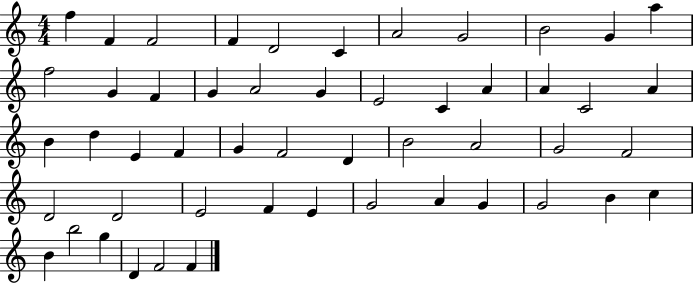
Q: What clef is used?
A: treble